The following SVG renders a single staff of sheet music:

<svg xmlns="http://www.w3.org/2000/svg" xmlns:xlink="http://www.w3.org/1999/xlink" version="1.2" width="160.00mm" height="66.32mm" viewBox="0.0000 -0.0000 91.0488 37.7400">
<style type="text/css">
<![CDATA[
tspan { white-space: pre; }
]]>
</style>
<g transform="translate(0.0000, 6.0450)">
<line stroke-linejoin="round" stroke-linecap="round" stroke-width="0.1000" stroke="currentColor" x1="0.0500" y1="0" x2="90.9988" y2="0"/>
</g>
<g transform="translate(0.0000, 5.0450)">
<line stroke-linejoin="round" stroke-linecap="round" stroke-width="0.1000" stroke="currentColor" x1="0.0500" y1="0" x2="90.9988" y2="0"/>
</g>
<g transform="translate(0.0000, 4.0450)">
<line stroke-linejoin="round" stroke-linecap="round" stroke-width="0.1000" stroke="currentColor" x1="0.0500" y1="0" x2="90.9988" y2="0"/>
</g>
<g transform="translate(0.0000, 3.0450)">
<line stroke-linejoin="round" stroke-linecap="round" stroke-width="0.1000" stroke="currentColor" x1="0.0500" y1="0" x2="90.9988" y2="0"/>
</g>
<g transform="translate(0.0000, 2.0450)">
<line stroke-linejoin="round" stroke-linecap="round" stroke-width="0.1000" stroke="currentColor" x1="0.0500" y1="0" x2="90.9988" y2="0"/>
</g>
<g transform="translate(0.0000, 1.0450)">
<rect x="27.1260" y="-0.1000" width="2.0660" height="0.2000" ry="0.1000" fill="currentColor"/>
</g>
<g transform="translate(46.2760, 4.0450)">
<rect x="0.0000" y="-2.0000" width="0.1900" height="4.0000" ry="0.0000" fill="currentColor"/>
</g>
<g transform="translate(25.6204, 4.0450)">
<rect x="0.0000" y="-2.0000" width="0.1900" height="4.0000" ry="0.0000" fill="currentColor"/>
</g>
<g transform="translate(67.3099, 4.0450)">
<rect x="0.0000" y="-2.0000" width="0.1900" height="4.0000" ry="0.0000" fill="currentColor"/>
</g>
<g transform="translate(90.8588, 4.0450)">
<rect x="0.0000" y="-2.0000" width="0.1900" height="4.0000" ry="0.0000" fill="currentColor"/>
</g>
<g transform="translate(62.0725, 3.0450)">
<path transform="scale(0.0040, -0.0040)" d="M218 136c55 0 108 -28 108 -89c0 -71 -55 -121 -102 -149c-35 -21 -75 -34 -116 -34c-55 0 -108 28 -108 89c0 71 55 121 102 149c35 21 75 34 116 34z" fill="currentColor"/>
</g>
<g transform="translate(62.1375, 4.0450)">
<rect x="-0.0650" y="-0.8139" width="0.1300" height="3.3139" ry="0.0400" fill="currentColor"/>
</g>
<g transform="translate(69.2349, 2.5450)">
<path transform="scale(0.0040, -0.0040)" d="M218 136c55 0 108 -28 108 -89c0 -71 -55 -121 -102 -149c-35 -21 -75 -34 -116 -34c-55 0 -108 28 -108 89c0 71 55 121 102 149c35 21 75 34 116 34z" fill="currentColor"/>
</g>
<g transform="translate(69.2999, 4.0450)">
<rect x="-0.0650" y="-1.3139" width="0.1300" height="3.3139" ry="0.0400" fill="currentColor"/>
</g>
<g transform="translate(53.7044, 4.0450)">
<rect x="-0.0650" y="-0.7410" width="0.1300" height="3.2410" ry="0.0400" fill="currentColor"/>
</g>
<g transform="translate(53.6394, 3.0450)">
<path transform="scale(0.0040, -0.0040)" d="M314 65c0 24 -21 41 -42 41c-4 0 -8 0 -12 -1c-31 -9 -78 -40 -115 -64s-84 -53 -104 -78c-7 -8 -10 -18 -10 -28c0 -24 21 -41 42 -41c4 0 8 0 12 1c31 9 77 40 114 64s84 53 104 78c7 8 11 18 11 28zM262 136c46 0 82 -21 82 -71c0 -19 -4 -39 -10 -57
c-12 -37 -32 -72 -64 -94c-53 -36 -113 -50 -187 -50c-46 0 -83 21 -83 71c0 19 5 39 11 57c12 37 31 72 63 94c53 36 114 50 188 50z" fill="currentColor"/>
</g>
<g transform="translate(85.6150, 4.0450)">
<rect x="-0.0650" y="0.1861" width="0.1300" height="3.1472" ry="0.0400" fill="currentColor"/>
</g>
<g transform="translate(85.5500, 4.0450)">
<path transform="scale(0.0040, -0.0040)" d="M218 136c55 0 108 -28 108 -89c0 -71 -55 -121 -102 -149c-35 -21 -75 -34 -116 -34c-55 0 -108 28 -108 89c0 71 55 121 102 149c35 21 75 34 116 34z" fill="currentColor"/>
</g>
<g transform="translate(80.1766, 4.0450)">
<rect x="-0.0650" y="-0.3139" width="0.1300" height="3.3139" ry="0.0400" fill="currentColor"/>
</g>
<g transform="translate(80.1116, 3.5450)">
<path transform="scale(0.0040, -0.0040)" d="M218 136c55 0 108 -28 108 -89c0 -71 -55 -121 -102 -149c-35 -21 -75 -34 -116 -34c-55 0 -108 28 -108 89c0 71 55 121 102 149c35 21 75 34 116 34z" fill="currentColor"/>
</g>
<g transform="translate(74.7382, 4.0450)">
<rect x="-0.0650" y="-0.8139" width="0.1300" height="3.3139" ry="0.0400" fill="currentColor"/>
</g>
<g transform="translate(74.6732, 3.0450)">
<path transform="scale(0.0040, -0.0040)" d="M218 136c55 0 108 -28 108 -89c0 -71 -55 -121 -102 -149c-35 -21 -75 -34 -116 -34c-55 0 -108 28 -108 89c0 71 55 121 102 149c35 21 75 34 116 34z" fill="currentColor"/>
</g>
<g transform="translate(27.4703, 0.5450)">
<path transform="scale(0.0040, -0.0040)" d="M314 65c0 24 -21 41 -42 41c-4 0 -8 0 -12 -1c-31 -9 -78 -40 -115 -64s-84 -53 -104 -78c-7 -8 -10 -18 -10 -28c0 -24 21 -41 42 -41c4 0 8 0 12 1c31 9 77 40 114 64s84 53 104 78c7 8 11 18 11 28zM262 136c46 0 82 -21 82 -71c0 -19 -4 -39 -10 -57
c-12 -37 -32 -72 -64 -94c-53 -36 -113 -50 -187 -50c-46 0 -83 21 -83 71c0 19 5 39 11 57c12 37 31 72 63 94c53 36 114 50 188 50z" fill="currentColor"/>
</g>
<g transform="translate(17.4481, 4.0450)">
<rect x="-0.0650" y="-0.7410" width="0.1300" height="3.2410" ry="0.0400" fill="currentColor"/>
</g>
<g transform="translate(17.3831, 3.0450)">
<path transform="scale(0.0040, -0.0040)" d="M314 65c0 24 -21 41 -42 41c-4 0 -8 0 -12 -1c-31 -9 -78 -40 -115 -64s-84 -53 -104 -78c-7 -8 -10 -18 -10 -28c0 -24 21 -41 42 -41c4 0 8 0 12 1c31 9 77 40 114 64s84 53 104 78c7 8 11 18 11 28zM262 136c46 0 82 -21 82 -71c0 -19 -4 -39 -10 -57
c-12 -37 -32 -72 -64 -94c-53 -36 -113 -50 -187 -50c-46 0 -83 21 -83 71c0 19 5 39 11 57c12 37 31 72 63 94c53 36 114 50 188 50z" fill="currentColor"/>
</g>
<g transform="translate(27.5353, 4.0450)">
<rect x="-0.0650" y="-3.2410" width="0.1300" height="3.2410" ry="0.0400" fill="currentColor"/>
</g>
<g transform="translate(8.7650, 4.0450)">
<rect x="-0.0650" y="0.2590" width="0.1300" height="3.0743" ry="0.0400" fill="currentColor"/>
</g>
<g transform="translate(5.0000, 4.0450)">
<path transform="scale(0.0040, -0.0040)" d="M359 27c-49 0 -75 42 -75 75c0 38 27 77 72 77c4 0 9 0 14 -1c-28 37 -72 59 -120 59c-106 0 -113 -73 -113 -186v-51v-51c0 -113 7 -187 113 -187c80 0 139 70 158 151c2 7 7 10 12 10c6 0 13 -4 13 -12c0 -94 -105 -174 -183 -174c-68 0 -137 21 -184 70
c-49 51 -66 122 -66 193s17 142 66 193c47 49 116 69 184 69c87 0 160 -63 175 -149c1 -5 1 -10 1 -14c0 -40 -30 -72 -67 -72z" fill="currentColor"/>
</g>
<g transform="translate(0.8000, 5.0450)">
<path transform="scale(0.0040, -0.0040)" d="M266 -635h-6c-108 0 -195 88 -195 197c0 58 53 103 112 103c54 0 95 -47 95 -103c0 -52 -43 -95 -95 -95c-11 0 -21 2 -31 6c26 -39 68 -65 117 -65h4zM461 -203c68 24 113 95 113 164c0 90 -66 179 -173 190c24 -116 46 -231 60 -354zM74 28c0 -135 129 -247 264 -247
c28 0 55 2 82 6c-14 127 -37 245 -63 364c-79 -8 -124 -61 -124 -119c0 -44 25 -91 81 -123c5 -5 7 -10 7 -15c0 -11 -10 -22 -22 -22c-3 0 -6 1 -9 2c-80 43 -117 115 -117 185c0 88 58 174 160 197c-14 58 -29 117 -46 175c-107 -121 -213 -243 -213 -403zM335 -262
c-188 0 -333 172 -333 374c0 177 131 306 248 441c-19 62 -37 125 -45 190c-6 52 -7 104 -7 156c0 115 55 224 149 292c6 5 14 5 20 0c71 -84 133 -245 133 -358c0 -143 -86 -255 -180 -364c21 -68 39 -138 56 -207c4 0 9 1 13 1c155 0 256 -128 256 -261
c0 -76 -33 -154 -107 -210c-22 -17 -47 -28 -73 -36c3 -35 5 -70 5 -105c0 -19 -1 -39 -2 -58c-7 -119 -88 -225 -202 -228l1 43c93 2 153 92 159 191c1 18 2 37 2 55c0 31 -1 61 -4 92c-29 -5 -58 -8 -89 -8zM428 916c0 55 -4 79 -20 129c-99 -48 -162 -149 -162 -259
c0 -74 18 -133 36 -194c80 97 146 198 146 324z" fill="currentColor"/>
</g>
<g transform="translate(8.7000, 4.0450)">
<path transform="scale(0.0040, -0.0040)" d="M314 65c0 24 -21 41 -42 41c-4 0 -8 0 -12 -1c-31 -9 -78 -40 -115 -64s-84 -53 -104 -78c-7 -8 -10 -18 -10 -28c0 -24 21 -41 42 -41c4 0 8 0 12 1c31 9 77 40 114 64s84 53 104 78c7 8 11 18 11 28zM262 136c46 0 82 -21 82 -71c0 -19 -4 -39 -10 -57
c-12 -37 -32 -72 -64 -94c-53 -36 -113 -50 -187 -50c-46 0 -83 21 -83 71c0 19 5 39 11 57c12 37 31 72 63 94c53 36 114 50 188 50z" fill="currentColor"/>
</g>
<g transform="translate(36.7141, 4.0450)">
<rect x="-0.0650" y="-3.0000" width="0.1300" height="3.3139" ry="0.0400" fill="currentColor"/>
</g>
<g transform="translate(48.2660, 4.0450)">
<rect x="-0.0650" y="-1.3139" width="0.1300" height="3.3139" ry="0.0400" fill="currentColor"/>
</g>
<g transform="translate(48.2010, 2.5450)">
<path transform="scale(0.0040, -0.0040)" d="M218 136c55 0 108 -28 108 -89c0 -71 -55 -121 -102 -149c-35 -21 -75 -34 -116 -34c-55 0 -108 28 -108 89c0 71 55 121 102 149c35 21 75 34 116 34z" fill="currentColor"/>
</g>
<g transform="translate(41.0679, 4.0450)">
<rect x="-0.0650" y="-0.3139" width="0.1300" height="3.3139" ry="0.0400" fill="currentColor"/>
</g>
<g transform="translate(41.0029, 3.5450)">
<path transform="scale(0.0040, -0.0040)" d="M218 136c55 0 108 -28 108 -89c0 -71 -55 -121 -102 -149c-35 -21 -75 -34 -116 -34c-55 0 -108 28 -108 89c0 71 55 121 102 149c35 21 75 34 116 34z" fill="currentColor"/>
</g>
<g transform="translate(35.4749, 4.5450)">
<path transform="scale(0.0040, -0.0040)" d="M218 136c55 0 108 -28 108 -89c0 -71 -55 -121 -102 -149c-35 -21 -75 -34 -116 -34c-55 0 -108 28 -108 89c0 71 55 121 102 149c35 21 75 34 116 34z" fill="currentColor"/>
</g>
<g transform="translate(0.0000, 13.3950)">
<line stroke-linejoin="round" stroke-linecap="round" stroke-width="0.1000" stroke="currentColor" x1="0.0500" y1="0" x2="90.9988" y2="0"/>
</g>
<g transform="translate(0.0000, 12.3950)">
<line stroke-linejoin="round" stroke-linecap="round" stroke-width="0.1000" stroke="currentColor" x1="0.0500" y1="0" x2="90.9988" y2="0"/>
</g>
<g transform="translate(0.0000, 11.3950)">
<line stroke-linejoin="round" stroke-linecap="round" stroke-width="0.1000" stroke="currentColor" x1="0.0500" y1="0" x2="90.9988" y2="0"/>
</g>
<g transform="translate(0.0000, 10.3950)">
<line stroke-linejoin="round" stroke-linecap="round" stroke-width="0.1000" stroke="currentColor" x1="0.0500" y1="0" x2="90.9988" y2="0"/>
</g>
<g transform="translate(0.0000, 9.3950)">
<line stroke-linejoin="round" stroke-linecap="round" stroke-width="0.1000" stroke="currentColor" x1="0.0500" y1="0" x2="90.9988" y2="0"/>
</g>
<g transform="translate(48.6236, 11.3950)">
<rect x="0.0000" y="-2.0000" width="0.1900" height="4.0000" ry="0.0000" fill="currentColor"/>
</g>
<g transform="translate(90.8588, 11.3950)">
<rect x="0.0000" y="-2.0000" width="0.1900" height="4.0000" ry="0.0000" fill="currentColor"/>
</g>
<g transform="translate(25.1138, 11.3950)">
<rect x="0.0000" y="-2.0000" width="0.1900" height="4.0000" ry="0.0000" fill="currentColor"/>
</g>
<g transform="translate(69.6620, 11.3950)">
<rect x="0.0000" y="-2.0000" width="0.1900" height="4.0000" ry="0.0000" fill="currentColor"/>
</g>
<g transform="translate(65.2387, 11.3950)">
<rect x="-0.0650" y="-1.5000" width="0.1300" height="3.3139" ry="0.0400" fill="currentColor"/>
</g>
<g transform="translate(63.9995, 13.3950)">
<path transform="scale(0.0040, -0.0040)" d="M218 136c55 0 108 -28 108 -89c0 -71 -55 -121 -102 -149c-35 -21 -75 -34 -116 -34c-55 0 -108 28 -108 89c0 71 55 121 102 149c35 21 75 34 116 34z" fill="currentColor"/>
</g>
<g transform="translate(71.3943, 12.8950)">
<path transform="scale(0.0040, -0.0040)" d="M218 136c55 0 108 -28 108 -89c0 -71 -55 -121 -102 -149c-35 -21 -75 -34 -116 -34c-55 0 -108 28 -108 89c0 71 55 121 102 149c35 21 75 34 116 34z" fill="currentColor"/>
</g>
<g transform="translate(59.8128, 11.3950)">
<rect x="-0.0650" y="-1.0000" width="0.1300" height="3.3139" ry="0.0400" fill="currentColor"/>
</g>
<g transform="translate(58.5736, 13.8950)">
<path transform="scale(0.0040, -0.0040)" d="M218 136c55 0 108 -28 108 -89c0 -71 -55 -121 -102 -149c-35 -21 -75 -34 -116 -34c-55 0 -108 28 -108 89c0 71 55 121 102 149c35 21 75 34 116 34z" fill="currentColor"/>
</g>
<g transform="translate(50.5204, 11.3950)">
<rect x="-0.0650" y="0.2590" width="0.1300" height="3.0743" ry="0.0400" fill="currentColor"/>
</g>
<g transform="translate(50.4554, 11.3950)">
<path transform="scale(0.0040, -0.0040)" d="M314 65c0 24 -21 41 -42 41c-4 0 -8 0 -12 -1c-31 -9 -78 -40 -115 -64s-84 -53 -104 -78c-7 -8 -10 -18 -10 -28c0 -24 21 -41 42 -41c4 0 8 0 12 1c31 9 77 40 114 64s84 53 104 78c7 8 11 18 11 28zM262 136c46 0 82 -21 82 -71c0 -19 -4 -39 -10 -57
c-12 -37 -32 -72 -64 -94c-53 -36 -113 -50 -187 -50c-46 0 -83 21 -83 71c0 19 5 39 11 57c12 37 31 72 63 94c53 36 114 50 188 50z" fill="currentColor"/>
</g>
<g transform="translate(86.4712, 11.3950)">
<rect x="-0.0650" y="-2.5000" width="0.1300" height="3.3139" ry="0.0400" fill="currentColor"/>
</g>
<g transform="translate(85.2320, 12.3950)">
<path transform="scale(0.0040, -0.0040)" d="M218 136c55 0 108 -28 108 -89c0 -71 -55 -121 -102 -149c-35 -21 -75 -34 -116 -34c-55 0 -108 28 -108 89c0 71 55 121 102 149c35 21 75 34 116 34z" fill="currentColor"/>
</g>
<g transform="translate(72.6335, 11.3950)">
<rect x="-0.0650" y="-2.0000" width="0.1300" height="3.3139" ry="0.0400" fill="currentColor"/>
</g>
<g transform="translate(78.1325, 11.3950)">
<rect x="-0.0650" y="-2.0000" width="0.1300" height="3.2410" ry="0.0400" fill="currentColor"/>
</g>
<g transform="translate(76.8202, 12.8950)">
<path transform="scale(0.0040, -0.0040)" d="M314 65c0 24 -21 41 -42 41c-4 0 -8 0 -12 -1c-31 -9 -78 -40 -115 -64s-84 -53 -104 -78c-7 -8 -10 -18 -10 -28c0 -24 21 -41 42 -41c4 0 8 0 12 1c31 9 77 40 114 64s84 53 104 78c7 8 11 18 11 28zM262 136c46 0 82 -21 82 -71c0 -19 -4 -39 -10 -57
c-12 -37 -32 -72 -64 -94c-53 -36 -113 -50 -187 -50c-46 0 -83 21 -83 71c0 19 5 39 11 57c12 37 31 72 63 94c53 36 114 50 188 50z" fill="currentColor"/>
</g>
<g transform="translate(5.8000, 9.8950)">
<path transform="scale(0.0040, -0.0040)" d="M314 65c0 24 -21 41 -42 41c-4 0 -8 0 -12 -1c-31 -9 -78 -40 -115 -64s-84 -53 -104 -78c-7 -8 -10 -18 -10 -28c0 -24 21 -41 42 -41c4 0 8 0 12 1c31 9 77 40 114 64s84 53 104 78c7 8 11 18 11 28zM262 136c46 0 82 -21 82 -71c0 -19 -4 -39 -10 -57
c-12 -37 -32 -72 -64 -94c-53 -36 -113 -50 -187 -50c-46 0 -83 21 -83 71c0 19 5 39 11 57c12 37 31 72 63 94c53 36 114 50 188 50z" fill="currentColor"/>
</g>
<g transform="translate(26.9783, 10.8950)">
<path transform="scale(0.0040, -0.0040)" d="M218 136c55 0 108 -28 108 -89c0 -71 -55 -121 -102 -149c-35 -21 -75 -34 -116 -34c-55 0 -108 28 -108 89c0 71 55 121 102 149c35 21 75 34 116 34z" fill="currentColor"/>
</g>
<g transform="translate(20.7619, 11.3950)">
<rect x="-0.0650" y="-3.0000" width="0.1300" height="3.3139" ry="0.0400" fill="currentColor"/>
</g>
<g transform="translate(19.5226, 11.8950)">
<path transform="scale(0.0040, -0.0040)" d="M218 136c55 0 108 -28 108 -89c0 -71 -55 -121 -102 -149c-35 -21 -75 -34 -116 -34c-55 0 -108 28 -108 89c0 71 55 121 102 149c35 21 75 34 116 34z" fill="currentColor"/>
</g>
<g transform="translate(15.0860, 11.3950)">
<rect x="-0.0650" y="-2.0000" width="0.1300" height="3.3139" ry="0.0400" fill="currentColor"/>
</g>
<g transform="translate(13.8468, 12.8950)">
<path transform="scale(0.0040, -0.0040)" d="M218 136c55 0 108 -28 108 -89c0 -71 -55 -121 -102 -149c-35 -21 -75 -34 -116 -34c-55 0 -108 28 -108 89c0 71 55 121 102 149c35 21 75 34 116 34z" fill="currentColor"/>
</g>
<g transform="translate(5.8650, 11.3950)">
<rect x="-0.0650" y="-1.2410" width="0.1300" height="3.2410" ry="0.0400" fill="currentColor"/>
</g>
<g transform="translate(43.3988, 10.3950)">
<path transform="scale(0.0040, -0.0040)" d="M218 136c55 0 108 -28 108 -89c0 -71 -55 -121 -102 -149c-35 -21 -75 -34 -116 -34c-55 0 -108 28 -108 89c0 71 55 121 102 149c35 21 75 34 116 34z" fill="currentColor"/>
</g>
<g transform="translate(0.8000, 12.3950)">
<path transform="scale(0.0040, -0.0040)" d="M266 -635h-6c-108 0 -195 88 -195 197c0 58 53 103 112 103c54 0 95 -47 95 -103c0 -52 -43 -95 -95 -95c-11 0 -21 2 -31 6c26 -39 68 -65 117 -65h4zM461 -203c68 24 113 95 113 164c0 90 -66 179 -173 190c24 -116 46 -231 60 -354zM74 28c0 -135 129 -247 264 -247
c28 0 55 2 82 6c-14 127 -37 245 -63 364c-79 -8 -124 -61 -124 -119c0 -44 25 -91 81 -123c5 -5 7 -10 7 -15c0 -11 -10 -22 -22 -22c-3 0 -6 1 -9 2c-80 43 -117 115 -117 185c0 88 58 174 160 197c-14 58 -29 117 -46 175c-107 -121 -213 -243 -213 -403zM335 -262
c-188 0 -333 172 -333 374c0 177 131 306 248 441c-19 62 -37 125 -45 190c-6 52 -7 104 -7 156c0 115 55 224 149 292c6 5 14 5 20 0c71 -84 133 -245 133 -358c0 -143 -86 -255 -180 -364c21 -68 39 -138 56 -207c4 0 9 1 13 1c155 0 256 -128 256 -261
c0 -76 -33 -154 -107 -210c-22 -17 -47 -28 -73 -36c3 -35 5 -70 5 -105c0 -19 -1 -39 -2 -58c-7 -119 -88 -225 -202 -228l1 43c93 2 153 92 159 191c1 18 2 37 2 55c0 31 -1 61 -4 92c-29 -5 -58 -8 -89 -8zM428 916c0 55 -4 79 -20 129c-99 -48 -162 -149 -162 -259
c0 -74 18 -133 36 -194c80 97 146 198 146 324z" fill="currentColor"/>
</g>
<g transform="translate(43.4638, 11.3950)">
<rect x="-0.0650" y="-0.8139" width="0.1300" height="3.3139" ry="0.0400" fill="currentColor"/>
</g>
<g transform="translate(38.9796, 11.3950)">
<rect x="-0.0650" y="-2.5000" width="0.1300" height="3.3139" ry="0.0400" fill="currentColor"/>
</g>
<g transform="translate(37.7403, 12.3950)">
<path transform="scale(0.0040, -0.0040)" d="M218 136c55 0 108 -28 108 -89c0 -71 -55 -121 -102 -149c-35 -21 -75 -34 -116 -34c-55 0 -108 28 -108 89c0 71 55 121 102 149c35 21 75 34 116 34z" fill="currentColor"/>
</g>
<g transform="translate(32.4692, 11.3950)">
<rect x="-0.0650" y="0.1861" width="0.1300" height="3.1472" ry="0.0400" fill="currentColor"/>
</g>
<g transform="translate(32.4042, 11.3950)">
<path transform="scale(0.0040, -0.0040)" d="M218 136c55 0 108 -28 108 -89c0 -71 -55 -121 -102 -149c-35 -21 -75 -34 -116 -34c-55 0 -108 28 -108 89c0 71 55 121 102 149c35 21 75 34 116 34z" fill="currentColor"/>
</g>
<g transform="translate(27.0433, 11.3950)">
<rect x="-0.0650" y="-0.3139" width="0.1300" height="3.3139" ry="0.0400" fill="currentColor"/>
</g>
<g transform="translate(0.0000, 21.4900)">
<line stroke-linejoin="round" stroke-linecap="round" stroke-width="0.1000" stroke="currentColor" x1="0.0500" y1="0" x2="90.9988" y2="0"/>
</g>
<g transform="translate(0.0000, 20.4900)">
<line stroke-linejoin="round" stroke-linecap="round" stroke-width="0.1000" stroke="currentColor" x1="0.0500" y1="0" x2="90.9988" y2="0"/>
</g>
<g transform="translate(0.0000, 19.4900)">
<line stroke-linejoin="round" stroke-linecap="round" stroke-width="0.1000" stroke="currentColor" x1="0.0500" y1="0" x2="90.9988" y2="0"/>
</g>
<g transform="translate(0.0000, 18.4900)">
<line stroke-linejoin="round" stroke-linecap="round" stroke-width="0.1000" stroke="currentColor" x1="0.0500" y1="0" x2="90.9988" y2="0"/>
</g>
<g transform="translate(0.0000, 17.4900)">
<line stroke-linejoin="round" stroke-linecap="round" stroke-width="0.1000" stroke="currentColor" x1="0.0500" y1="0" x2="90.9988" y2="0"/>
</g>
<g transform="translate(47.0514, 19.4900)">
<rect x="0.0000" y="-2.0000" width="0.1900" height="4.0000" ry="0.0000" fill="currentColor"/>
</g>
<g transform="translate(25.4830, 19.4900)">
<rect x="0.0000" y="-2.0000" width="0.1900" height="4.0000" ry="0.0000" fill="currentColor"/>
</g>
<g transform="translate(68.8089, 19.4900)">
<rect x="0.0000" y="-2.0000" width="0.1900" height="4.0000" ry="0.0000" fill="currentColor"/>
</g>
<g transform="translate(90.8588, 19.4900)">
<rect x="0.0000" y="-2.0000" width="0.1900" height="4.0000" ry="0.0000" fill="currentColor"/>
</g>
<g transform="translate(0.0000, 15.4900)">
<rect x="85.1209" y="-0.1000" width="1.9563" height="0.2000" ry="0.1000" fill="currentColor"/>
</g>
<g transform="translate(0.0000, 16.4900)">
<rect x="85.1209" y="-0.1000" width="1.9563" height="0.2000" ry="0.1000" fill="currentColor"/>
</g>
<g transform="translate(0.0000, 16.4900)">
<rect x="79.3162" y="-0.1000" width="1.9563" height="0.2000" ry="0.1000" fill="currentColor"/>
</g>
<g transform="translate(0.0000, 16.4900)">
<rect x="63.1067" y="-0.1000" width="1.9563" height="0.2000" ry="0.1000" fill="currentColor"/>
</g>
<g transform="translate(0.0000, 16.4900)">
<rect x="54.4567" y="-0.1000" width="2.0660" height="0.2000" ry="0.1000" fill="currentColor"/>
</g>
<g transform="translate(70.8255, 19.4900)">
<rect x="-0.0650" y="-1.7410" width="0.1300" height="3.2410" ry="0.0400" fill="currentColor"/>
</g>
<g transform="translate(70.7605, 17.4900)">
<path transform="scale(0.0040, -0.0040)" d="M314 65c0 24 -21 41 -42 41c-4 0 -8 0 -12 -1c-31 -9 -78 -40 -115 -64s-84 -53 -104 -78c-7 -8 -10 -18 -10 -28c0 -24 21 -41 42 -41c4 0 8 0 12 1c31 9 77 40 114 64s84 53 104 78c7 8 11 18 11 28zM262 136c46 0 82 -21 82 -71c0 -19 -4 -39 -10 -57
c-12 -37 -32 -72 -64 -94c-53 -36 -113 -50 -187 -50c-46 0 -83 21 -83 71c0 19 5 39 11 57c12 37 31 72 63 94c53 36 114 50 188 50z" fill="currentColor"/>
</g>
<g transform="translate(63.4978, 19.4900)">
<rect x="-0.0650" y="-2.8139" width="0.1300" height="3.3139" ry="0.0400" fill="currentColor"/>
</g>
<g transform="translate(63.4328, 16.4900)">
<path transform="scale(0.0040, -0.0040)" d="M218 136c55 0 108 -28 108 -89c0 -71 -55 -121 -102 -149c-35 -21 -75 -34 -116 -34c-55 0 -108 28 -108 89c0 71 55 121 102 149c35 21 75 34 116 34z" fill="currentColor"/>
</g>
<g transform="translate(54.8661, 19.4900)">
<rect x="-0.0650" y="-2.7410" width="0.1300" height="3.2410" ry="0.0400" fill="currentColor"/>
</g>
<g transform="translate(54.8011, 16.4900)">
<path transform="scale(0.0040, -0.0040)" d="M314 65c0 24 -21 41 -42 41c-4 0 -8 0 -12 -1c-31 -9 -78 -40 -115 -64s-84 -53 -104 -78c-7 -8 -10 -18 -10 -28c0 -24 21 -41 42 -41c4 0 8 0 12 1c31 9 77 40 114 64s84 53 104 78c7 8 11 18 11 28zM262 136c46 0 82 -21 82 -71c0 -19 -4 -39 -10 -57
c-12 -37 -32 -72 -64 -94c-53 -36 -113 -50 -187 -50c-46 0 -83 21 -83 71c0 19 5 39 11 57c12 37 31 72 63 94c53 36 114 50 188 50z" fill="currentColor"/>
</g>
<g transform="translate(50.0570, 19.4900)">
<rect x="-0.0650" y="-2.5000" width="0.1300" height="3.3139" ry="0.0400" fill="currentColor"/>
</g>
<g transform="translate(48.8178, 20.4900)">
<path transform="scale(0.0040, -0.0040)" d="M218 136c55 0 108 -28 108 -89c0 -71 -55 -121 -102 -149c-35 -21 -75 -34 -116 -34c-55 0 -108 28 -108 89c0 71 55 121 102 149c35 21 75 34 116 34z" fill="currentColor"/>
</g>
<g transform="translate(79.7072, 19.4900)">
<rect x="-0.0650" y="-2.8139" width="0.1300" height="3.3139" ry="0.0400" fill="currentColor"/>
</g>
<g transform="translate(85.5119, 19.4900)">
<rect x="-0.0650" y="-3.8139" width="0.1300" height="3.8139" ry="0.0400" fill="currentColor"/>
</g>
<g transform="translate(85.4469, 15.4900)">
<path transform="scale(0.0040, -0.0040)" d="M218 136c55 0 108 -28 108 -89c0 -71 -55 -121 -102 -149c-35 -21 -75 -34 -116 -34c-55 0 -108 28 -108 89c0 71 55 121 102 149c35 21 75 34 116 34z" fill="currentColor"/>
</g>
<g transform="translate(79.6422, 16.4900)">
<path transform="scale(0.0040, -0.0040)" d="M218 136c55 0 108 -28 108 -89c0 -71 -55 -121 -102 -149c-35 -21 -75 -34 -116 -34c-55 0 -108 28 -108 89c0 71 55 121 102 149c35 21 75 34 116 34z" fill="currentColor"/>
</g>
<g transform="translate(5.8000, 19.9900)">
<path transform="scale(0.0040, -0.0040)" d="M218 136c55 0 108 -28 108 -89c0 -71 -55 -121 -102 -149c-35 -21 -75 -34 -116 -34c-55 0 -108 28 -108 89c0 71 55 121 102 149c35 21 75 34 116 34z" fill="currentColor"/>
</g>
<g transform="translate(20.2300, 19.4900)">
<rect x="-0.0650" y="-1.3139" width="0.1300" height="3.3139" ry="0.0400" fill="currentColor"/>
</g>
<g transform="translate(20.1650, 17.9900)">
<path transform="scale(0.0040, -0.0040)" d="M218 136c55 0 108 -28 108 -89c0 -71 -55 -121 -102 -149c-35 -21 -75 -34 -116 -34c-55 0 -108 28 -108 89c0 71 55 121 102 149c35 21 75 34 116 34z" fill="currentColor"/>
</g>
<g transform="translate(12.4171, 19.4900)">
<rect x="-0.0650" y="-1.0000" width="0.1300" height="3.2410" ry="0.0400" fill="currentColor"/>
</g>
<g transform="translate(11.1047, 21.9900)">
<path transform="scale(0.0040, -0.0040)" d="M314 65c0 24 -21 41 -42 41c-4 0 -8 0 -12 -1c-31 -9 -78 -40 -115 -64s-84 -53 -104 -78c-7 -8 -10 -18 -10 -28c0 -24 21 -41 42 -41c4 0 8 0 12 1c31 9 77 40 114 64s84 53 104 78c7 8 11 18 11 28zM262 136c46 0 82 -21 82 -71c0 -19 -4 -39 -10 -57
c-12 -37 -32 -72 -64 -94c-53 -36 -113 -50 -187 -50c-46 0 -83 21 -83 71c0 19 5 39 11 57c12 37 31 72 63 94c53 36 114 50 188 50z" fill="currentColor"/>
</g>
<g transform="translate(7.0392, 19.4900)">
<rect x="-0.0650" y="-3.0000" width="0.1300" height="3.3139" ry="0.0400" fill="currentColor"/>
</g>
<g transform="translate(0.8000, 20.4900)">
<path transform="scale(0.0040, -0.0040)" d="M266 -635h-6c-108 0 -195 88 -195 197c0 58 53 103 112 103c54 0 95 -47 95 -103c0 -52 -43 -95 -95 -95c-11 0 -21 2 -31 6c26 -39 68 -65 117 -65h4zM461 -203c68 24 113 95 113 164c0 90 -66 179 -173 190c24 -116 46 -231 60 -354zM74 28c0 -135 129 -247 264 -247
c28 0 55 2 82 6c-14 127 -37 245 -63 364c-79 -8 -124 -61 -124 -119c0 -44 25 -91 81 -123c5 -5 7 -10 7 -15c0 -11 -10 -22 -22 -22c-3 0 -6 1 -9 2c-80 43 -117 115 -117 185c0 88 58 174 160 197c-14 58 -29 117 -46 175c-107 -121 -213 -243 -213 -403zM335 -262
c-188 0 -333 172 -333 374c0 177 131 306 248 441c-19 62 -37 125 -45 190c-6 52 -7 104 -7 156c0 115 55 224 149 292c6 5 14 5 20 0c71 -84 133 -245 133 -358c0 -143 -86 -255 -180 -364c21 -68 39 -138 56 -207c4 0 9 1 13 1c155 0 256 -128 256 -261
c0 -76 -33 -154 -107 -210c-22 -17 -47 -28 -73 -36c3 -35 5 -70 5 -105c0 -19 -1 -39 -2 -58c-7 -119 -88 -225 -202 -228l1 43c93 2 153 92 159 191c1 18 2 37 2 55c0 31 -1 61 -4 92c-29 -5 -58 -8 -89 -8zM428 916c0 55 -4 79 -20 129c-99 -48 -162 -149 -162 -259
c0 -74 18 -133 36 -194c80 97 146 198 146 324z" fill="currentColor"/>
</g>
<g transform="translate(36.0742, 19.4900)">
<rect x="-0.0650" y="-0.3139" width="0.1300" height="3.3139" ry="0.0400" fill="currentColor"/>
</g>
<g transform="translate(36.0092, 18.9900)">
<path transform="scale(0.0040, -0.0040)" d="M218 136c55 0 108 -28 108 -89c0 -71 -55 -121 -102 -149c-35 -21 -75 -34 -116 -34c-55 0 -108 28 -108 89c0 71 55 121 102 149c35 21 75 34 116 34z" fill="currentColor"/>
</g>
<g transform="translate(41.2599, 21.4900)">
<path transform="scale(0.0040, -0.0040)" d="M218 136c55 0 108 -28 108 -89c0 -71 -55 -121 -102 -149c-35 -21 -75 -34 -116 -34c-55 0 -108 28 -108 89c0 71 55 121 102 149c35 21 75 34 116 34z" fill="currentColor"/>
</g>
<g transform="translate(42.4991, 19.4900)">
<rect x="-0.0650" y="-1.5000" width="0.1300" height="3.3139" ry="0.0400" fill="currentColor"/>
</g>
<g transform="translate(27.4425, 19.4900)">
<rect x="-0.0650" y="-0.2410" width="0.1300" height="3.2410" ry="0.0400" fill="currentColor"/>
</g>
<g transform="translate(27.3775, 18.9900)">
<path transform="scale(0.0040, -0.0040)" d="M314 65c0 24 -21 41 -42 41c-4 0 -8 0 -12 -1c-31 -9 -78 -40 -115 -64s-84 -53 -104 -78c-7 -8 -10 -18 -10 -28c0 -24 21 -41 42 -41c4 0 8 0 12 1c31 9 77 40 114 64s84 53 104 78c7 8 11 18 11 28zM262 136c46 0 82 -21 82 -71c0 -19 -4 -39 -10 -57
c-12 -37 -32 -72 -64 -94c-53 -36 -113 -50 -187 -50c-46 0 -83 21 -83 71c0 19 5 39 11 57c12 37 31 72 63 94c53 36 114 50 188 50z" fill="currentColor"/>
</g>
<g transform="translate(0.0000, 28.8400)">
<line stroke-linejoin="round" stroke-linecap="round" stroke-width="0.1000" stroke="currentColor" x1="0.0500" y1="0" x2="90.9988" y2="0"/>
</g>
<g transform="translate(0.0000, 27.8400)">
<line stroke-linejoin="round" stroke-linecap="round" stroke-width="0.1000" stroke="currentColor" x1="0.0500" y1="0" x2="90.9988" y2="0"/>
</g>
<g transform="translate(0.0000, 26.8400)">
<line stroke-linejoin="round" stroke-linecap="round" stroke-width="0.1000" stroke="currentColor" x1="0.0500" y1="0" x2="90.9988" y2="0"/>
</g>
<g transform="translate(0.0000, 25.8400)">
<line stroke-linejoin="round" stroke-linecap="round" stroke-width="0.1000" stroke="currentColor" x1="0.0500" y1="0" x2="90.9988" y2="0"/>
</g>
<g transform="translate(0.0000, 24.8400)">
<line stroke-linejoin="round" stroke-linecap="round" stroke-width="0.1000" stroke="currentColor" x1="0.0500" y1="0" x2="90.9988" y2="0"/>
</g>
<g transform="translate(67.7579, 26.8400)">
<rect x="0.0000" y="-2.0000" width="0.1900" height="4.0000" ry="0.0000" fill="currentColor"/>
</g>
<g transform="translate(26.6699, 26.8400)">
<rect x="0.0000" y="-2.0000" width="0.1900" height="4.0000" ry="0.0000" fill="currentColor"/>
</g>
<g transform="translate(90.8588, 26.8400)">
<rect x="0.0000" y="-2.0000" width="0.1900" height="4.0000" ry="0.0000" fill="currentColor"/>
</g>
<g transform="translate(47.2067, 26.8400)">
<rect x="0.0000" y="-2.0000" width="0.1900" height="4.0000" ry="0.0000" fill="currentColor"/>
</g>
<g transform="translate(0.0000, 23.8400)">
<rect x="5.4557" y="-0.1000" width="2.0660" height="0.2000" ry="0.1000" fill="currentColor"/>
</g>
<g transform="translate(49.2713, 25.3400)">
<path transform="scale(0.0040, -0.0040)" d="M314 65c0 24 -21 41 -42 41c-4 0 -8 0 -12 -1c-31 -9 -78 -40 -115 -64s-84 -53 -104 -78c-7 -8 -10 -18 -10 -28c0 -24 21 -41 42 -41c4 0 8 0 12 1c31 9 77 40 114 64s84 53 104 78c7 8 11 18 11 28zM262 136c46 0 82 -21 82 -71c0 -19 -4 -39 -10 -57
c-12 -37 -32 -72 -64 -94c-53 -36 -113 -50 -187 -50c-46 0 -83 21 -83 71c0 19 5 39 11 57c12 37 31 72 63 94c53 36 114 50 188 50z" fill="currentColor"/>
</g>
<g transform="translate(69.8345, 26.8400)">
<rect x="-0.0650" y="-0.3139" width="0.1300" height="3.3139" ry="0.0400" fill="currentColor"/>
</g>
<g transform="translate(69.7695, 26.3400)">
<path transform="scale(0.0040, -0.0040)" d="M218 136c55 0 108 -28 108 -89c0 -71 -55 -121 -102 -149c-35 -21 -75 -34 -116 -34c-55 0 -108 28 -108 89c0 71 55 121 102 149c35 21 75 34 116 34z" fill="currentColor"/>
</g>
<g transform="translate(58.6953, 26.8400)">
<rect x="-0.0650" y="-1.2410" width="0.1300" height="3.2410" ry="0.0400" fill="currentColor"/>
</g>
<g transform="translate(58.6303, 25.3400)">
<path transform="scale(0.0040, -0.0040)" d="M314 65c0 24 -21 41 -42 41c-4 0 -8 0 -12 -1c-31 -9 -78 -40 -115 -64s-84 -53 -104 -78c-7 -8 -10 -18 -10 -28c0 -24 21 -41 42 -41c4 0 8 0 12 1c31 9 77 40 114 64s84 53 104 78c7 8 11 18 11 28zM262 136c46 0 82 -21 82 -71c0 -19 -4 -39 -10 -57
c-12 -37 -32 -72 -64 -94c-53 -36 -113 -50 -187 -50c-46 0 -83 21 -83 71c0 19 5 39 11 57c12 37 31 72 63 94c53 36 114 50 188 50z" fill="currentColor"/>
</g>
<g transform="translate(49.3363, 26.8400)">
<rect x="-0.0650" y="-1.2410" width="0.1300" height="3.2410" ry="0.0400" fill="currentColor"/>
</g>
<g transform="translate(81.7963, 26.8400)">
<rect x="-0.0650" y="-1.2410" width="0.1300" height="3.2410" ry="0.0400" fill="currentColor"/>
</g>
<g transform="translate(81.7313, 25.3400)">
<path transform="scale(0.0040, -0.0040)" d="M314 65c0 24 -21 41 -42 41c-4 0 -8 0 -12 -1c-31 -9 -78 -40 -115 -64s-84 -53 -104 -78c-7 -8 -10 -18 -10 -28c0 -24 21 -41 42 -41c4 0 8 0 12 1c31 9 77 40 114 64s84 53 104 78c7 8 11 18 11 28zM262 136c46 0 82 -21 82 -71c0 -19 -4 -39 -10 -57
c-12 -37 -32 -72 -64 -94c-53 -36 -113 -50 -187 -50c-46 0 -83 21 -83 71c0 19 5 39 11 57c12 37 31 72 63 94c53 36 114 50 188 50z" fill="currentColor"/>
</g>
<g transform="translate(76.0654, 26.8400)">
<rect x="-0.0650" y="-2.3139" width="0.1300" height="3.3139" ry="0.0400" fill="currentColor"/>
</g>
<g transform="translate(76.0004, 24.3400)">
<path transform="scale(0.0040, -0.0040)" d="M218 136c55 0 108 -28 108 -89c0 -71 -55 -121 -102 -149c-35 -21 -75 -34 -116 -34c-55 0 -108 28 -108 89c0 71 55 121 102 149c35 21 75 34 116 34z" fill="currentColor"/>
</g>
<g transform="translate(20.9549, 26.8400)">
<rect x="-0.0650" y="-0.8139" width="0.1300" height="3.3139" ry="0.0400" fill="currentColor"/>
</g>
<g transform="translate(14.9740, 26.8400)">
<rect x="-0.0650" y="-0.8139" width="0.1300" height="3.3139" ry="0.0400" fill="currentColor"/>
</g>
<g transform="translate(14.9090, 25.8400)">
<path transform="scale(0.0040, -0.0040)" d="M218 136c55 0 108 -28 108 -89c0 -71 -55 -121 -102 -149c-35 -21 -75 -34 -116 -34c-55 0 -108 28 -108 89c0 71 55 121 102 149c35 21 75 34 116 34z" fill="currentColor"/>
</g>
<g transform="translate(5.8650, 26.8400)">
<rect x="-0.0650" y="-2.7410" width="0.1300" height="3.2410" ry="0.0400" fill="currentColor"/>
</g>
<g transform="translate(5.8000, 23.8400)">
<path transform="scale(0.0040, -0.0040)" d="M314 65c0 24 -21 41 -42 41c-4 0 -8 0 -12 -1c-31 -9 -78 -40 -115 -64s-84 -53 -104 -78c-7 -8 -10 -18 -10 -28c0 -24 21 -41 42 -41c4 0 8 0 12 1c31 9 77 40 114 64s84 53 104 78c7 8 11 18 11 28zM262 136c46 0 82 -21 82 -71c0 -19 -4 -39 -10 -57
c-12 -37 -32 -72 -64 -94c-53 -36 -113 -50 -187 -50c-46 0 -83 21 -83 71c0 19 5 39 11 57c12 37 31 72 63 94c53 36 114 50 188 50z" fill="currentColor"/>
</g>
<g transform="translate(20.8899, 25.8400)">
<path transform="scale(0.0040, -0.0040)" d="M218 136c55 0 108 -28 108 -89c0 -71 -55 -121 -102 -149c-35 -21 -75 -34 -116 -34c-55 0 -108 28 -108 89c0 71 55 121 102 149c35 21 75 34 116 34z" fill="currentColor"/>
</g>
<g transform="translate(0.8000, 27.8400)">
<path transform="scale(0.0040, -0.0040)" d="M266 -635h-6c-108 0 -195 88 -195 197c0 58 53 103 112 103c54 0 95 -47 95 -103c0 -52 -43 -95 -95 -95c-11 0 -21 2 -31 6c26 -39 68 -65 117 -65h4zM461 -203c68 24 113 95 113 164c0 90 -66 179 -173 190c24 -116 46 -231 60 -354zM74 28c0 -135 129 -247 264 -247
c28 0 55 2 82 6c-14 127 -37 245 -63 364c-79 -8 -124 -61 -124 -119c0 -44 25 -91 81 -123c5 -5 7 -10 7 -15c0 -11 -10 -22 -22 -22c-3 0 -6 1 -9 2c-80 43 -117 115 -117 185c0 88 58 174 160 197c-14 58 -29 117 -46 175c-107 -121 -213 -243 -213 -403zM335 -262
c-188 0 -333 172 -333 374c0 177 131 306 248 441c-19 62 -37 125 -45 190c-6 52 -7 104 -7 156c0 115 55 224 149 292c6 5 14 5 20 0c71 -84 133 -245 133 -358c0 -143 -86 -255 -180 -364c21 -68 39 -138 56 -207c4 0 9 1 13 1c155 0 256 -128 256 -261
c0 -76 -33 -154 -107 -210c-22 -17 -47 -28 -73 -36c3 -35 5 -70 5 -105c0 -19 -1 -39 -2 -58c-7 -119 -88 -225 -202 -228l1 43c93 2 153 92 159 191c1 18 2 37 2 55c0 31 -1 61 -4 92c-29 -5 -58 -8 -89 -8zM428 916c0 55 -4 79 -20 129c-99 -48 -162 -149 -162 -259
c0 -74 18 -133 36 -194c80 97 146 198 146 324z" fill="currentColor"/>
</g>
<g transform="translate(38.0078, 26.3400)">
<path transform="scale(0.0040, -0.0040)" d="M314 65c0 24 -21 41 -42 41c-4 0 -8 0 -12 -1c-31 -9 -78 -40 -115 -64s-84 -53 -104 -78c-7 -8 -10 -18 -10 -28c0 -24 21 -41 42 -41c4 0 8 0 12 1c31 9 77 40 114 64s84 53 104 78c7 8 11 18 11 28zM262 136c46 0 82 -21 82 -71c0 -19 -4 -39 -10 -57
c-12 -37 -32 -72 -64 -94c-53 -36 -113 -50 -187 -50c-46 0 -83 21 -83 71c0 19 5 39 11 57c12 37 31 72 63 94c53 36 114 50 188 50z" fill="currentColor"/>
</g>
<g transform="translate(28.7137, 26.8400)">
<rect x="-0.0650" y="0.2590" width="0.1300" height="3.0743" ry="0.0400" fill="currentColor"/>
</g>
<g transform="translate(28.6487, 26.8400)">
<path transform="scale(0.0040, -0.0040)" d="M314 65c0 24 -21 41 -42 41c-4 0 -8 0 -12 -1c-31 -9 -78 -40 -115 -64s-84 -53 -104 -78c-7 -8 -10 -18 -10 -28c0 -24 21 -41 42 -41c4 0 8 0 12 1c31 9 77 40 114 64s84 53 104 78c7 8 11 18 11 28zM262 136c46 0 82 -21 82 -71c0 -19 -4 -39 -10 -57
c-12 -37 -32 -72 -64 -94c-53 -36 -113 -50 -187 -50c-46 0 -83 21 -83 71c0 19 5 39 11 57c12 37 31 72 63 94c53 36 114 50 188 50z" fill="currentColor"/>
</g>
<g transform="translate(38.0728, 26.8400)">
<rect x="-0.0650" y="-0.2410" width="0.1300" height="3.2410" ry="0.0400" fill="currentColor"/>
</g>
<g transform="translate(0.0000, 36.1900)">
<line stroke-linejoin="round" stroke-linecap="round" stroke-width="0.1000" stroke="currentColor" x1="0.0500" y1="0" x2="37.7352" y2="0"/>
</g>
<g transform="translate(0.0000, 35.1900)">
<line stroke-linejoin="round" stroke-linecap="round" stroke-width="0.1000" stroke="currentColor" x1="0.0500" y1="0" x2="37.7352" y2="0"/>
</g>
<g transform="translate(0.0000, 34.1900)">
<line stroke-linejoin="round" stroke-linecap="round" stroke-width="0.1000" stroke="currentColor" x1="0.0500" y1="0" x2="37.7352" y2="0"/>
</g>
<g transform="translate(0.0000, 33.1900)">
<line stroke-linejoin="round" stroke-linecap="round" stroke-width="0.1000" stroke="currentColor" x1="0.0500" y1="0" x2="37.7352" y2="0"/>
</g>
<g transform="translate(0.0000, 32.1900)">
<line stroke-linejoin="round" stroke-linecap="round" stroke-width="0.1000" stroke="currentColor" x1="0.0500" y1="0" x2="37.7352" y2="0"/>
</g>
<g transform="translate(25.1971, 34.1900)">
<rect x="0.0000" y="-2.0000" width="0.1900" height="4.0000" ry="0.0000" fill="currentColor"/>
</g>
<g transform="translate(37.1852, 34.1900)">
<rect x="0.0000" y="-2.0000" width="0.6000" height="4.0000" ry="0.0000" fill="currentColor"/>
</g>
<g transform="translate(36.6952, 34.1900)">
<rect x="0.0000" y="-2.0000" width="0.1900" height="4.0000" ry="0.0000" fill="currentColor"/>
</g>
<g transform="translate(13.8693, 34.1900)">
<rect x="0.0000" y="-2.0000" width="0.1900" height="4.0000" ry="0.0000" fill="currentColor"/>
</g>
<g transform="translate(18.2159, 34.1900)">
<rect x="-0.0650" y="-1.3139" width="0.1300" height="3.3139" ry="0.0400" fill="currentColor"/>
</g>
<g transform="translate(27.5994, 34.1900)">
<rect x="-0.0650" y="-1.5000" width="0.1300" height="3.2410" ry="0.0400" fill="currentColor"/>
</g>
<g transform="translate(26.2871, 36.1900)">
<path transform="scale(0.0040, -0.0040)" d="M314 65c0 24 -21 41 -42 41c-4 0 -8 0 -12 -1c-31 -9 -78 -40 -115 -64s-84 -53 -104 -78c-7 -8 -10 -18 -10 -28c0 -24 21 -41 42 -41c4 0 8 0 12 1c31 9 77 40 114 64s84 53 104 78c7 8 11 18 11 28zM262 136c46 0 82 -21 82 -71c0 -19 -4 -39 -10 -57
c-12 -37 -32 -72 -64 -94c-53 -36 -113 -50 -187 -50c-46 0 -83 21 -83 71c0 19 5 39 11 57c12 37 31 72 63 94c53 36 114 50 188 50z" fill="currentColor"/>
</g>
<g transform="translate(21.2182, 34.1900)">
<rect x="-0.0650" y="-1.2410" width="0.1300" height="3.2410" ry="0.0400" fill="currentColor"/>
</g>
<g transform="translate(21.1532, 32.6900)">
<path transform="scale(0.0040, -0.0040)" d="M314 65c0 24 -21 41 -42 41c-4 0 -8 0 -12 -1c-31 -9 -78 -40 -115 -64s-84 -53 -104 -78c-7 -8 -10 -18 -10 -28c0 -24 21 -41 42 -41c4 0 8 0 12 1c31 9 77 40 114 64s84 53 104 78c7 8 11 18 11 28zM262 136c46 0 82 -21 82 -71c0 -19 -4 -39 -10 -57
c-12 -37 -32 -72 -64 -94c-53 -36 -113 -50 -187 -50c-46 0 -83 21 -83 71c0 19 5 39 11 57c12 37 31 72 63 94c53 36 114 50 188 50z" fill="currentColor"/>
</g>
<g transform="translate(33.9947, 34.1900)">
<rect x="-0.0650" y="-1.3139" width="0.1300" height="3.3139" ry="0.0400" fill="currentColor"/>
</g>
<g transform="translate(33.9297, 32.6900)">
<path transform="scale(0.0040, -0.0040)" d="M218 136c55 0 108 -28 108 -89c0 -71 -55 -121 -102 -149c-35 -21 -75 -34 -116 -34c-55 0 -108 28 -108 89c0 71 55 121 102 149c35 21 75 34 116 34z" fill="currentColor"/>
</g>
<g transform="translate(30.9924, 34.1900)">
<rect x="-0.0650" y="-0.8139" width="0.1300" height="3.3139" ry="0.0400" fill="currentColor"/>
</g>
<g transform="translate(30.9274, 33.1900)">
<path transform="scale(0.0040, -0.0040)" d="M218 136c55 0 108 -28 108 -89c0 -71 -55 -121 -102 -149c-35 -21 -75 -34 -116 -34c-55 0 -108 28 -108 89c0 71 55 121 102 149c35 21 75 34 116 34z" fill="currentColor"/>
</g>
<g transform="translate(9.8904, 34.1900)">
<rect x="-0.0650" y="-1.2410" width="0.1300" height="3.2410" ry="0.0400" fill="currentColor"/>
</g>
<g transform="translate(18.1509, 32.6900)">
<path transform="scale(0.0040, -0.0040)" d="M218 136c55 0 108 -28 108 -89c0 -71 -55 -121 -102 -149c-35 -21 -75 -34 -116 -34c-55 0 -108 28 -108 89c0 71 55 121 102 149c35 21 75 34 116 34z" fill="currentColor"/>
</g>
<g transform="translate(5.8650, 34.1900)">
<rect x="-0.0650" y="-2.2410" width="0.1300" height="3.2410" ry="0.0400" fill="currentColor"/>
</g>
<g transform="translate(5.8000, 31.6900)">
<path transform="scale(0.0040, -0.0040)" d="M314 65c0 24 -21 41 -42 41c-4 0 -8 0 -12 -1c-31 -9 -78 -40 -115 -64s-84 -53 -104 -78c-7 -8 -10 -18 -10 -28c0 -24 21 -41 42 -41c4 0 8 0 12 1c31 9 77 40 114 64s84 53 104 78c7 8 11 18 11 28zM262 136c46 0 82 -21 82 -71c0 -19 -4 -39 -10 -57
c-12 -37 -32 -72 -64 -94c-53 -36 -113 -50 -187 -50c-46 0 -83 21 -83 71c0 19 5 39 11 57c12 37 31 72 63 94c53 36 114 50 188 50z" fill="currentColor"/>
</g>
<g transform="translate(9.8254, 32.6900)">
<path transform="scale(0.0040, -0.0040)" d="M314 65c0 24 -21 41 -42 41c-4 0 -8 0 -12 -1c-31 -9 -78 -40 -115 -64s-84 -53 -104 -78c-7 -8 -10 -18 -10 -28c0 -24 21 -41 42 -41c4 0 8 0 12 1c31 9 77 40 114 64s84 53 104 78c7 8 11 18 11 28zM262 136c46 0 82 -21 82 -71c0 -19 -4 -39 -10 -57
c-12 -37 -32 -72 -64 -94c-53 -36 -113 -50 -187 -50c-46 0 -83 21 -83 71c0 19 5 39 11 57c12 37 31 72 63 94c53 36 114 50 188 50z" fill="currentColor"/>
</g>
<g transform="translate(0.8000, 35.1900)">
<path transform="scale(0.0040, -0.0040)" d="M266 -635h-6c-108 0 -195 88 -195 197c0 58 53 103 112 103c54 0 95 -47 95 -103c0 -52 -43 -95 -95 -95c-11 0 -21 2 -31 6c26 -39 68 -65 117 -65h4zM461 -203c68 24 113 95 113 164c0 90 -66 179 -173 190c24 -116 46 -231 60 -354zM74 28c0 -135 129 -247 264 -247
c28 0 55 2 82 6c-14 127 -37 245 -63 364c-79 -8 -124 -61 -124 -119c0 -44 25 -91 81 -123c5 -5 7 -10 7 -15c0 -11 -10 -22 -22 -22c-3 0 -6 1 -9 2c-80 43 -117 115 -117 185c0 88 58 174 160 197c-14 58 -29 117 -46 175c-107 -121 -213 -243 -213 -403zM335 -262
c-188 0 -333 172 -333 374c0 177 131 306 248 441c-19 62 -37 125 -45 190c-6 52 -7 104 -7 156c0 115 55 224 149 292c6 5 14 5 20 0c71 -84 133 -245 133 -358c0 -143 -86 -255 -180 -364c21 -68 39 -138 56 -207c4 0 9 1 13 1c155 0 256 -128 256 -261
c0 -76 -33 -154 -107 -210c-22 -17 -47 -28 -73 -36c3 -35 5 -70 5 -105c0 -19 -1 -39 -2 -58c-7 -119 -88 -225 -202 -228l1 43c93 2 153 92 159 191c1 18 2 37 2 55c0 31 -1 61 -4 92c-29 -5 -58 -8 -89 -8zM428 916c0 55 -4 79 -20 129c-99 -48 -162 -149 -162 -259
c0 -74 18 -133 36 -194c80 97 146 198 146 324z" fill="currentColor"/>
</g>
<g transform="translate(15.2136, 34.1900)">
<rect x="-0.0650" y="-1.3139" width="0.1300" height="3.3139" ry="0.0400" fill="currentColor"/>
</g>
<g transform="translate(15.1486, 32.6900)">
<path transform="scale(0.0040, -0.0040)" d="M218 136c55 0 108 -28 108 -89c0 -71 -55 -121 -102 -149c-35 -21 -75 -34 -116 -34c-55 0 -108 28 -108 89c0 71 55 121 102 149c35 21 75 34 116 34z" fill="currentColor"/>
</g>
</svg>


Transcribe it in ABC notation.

X:1
T:
M:C
L:1/8
K:C
B4 d4 | b4 A2 c2 | e2 d4 d2 | e2 d2 c2 B2 |
e4 F2 A2 | c2 B2 G2 d2 | B4 D2 E2 | F2 F4 G2 |
A2 D4 e2 | c4 c2 E2 | G2 a4 a2 | f4 a2 c'2 |
a4 d2 d2 | B4 c4 | e4 e4 | c2 g2 e4 |
g4 e4 | e2 e2 e4 | E4 d2 e2 |]